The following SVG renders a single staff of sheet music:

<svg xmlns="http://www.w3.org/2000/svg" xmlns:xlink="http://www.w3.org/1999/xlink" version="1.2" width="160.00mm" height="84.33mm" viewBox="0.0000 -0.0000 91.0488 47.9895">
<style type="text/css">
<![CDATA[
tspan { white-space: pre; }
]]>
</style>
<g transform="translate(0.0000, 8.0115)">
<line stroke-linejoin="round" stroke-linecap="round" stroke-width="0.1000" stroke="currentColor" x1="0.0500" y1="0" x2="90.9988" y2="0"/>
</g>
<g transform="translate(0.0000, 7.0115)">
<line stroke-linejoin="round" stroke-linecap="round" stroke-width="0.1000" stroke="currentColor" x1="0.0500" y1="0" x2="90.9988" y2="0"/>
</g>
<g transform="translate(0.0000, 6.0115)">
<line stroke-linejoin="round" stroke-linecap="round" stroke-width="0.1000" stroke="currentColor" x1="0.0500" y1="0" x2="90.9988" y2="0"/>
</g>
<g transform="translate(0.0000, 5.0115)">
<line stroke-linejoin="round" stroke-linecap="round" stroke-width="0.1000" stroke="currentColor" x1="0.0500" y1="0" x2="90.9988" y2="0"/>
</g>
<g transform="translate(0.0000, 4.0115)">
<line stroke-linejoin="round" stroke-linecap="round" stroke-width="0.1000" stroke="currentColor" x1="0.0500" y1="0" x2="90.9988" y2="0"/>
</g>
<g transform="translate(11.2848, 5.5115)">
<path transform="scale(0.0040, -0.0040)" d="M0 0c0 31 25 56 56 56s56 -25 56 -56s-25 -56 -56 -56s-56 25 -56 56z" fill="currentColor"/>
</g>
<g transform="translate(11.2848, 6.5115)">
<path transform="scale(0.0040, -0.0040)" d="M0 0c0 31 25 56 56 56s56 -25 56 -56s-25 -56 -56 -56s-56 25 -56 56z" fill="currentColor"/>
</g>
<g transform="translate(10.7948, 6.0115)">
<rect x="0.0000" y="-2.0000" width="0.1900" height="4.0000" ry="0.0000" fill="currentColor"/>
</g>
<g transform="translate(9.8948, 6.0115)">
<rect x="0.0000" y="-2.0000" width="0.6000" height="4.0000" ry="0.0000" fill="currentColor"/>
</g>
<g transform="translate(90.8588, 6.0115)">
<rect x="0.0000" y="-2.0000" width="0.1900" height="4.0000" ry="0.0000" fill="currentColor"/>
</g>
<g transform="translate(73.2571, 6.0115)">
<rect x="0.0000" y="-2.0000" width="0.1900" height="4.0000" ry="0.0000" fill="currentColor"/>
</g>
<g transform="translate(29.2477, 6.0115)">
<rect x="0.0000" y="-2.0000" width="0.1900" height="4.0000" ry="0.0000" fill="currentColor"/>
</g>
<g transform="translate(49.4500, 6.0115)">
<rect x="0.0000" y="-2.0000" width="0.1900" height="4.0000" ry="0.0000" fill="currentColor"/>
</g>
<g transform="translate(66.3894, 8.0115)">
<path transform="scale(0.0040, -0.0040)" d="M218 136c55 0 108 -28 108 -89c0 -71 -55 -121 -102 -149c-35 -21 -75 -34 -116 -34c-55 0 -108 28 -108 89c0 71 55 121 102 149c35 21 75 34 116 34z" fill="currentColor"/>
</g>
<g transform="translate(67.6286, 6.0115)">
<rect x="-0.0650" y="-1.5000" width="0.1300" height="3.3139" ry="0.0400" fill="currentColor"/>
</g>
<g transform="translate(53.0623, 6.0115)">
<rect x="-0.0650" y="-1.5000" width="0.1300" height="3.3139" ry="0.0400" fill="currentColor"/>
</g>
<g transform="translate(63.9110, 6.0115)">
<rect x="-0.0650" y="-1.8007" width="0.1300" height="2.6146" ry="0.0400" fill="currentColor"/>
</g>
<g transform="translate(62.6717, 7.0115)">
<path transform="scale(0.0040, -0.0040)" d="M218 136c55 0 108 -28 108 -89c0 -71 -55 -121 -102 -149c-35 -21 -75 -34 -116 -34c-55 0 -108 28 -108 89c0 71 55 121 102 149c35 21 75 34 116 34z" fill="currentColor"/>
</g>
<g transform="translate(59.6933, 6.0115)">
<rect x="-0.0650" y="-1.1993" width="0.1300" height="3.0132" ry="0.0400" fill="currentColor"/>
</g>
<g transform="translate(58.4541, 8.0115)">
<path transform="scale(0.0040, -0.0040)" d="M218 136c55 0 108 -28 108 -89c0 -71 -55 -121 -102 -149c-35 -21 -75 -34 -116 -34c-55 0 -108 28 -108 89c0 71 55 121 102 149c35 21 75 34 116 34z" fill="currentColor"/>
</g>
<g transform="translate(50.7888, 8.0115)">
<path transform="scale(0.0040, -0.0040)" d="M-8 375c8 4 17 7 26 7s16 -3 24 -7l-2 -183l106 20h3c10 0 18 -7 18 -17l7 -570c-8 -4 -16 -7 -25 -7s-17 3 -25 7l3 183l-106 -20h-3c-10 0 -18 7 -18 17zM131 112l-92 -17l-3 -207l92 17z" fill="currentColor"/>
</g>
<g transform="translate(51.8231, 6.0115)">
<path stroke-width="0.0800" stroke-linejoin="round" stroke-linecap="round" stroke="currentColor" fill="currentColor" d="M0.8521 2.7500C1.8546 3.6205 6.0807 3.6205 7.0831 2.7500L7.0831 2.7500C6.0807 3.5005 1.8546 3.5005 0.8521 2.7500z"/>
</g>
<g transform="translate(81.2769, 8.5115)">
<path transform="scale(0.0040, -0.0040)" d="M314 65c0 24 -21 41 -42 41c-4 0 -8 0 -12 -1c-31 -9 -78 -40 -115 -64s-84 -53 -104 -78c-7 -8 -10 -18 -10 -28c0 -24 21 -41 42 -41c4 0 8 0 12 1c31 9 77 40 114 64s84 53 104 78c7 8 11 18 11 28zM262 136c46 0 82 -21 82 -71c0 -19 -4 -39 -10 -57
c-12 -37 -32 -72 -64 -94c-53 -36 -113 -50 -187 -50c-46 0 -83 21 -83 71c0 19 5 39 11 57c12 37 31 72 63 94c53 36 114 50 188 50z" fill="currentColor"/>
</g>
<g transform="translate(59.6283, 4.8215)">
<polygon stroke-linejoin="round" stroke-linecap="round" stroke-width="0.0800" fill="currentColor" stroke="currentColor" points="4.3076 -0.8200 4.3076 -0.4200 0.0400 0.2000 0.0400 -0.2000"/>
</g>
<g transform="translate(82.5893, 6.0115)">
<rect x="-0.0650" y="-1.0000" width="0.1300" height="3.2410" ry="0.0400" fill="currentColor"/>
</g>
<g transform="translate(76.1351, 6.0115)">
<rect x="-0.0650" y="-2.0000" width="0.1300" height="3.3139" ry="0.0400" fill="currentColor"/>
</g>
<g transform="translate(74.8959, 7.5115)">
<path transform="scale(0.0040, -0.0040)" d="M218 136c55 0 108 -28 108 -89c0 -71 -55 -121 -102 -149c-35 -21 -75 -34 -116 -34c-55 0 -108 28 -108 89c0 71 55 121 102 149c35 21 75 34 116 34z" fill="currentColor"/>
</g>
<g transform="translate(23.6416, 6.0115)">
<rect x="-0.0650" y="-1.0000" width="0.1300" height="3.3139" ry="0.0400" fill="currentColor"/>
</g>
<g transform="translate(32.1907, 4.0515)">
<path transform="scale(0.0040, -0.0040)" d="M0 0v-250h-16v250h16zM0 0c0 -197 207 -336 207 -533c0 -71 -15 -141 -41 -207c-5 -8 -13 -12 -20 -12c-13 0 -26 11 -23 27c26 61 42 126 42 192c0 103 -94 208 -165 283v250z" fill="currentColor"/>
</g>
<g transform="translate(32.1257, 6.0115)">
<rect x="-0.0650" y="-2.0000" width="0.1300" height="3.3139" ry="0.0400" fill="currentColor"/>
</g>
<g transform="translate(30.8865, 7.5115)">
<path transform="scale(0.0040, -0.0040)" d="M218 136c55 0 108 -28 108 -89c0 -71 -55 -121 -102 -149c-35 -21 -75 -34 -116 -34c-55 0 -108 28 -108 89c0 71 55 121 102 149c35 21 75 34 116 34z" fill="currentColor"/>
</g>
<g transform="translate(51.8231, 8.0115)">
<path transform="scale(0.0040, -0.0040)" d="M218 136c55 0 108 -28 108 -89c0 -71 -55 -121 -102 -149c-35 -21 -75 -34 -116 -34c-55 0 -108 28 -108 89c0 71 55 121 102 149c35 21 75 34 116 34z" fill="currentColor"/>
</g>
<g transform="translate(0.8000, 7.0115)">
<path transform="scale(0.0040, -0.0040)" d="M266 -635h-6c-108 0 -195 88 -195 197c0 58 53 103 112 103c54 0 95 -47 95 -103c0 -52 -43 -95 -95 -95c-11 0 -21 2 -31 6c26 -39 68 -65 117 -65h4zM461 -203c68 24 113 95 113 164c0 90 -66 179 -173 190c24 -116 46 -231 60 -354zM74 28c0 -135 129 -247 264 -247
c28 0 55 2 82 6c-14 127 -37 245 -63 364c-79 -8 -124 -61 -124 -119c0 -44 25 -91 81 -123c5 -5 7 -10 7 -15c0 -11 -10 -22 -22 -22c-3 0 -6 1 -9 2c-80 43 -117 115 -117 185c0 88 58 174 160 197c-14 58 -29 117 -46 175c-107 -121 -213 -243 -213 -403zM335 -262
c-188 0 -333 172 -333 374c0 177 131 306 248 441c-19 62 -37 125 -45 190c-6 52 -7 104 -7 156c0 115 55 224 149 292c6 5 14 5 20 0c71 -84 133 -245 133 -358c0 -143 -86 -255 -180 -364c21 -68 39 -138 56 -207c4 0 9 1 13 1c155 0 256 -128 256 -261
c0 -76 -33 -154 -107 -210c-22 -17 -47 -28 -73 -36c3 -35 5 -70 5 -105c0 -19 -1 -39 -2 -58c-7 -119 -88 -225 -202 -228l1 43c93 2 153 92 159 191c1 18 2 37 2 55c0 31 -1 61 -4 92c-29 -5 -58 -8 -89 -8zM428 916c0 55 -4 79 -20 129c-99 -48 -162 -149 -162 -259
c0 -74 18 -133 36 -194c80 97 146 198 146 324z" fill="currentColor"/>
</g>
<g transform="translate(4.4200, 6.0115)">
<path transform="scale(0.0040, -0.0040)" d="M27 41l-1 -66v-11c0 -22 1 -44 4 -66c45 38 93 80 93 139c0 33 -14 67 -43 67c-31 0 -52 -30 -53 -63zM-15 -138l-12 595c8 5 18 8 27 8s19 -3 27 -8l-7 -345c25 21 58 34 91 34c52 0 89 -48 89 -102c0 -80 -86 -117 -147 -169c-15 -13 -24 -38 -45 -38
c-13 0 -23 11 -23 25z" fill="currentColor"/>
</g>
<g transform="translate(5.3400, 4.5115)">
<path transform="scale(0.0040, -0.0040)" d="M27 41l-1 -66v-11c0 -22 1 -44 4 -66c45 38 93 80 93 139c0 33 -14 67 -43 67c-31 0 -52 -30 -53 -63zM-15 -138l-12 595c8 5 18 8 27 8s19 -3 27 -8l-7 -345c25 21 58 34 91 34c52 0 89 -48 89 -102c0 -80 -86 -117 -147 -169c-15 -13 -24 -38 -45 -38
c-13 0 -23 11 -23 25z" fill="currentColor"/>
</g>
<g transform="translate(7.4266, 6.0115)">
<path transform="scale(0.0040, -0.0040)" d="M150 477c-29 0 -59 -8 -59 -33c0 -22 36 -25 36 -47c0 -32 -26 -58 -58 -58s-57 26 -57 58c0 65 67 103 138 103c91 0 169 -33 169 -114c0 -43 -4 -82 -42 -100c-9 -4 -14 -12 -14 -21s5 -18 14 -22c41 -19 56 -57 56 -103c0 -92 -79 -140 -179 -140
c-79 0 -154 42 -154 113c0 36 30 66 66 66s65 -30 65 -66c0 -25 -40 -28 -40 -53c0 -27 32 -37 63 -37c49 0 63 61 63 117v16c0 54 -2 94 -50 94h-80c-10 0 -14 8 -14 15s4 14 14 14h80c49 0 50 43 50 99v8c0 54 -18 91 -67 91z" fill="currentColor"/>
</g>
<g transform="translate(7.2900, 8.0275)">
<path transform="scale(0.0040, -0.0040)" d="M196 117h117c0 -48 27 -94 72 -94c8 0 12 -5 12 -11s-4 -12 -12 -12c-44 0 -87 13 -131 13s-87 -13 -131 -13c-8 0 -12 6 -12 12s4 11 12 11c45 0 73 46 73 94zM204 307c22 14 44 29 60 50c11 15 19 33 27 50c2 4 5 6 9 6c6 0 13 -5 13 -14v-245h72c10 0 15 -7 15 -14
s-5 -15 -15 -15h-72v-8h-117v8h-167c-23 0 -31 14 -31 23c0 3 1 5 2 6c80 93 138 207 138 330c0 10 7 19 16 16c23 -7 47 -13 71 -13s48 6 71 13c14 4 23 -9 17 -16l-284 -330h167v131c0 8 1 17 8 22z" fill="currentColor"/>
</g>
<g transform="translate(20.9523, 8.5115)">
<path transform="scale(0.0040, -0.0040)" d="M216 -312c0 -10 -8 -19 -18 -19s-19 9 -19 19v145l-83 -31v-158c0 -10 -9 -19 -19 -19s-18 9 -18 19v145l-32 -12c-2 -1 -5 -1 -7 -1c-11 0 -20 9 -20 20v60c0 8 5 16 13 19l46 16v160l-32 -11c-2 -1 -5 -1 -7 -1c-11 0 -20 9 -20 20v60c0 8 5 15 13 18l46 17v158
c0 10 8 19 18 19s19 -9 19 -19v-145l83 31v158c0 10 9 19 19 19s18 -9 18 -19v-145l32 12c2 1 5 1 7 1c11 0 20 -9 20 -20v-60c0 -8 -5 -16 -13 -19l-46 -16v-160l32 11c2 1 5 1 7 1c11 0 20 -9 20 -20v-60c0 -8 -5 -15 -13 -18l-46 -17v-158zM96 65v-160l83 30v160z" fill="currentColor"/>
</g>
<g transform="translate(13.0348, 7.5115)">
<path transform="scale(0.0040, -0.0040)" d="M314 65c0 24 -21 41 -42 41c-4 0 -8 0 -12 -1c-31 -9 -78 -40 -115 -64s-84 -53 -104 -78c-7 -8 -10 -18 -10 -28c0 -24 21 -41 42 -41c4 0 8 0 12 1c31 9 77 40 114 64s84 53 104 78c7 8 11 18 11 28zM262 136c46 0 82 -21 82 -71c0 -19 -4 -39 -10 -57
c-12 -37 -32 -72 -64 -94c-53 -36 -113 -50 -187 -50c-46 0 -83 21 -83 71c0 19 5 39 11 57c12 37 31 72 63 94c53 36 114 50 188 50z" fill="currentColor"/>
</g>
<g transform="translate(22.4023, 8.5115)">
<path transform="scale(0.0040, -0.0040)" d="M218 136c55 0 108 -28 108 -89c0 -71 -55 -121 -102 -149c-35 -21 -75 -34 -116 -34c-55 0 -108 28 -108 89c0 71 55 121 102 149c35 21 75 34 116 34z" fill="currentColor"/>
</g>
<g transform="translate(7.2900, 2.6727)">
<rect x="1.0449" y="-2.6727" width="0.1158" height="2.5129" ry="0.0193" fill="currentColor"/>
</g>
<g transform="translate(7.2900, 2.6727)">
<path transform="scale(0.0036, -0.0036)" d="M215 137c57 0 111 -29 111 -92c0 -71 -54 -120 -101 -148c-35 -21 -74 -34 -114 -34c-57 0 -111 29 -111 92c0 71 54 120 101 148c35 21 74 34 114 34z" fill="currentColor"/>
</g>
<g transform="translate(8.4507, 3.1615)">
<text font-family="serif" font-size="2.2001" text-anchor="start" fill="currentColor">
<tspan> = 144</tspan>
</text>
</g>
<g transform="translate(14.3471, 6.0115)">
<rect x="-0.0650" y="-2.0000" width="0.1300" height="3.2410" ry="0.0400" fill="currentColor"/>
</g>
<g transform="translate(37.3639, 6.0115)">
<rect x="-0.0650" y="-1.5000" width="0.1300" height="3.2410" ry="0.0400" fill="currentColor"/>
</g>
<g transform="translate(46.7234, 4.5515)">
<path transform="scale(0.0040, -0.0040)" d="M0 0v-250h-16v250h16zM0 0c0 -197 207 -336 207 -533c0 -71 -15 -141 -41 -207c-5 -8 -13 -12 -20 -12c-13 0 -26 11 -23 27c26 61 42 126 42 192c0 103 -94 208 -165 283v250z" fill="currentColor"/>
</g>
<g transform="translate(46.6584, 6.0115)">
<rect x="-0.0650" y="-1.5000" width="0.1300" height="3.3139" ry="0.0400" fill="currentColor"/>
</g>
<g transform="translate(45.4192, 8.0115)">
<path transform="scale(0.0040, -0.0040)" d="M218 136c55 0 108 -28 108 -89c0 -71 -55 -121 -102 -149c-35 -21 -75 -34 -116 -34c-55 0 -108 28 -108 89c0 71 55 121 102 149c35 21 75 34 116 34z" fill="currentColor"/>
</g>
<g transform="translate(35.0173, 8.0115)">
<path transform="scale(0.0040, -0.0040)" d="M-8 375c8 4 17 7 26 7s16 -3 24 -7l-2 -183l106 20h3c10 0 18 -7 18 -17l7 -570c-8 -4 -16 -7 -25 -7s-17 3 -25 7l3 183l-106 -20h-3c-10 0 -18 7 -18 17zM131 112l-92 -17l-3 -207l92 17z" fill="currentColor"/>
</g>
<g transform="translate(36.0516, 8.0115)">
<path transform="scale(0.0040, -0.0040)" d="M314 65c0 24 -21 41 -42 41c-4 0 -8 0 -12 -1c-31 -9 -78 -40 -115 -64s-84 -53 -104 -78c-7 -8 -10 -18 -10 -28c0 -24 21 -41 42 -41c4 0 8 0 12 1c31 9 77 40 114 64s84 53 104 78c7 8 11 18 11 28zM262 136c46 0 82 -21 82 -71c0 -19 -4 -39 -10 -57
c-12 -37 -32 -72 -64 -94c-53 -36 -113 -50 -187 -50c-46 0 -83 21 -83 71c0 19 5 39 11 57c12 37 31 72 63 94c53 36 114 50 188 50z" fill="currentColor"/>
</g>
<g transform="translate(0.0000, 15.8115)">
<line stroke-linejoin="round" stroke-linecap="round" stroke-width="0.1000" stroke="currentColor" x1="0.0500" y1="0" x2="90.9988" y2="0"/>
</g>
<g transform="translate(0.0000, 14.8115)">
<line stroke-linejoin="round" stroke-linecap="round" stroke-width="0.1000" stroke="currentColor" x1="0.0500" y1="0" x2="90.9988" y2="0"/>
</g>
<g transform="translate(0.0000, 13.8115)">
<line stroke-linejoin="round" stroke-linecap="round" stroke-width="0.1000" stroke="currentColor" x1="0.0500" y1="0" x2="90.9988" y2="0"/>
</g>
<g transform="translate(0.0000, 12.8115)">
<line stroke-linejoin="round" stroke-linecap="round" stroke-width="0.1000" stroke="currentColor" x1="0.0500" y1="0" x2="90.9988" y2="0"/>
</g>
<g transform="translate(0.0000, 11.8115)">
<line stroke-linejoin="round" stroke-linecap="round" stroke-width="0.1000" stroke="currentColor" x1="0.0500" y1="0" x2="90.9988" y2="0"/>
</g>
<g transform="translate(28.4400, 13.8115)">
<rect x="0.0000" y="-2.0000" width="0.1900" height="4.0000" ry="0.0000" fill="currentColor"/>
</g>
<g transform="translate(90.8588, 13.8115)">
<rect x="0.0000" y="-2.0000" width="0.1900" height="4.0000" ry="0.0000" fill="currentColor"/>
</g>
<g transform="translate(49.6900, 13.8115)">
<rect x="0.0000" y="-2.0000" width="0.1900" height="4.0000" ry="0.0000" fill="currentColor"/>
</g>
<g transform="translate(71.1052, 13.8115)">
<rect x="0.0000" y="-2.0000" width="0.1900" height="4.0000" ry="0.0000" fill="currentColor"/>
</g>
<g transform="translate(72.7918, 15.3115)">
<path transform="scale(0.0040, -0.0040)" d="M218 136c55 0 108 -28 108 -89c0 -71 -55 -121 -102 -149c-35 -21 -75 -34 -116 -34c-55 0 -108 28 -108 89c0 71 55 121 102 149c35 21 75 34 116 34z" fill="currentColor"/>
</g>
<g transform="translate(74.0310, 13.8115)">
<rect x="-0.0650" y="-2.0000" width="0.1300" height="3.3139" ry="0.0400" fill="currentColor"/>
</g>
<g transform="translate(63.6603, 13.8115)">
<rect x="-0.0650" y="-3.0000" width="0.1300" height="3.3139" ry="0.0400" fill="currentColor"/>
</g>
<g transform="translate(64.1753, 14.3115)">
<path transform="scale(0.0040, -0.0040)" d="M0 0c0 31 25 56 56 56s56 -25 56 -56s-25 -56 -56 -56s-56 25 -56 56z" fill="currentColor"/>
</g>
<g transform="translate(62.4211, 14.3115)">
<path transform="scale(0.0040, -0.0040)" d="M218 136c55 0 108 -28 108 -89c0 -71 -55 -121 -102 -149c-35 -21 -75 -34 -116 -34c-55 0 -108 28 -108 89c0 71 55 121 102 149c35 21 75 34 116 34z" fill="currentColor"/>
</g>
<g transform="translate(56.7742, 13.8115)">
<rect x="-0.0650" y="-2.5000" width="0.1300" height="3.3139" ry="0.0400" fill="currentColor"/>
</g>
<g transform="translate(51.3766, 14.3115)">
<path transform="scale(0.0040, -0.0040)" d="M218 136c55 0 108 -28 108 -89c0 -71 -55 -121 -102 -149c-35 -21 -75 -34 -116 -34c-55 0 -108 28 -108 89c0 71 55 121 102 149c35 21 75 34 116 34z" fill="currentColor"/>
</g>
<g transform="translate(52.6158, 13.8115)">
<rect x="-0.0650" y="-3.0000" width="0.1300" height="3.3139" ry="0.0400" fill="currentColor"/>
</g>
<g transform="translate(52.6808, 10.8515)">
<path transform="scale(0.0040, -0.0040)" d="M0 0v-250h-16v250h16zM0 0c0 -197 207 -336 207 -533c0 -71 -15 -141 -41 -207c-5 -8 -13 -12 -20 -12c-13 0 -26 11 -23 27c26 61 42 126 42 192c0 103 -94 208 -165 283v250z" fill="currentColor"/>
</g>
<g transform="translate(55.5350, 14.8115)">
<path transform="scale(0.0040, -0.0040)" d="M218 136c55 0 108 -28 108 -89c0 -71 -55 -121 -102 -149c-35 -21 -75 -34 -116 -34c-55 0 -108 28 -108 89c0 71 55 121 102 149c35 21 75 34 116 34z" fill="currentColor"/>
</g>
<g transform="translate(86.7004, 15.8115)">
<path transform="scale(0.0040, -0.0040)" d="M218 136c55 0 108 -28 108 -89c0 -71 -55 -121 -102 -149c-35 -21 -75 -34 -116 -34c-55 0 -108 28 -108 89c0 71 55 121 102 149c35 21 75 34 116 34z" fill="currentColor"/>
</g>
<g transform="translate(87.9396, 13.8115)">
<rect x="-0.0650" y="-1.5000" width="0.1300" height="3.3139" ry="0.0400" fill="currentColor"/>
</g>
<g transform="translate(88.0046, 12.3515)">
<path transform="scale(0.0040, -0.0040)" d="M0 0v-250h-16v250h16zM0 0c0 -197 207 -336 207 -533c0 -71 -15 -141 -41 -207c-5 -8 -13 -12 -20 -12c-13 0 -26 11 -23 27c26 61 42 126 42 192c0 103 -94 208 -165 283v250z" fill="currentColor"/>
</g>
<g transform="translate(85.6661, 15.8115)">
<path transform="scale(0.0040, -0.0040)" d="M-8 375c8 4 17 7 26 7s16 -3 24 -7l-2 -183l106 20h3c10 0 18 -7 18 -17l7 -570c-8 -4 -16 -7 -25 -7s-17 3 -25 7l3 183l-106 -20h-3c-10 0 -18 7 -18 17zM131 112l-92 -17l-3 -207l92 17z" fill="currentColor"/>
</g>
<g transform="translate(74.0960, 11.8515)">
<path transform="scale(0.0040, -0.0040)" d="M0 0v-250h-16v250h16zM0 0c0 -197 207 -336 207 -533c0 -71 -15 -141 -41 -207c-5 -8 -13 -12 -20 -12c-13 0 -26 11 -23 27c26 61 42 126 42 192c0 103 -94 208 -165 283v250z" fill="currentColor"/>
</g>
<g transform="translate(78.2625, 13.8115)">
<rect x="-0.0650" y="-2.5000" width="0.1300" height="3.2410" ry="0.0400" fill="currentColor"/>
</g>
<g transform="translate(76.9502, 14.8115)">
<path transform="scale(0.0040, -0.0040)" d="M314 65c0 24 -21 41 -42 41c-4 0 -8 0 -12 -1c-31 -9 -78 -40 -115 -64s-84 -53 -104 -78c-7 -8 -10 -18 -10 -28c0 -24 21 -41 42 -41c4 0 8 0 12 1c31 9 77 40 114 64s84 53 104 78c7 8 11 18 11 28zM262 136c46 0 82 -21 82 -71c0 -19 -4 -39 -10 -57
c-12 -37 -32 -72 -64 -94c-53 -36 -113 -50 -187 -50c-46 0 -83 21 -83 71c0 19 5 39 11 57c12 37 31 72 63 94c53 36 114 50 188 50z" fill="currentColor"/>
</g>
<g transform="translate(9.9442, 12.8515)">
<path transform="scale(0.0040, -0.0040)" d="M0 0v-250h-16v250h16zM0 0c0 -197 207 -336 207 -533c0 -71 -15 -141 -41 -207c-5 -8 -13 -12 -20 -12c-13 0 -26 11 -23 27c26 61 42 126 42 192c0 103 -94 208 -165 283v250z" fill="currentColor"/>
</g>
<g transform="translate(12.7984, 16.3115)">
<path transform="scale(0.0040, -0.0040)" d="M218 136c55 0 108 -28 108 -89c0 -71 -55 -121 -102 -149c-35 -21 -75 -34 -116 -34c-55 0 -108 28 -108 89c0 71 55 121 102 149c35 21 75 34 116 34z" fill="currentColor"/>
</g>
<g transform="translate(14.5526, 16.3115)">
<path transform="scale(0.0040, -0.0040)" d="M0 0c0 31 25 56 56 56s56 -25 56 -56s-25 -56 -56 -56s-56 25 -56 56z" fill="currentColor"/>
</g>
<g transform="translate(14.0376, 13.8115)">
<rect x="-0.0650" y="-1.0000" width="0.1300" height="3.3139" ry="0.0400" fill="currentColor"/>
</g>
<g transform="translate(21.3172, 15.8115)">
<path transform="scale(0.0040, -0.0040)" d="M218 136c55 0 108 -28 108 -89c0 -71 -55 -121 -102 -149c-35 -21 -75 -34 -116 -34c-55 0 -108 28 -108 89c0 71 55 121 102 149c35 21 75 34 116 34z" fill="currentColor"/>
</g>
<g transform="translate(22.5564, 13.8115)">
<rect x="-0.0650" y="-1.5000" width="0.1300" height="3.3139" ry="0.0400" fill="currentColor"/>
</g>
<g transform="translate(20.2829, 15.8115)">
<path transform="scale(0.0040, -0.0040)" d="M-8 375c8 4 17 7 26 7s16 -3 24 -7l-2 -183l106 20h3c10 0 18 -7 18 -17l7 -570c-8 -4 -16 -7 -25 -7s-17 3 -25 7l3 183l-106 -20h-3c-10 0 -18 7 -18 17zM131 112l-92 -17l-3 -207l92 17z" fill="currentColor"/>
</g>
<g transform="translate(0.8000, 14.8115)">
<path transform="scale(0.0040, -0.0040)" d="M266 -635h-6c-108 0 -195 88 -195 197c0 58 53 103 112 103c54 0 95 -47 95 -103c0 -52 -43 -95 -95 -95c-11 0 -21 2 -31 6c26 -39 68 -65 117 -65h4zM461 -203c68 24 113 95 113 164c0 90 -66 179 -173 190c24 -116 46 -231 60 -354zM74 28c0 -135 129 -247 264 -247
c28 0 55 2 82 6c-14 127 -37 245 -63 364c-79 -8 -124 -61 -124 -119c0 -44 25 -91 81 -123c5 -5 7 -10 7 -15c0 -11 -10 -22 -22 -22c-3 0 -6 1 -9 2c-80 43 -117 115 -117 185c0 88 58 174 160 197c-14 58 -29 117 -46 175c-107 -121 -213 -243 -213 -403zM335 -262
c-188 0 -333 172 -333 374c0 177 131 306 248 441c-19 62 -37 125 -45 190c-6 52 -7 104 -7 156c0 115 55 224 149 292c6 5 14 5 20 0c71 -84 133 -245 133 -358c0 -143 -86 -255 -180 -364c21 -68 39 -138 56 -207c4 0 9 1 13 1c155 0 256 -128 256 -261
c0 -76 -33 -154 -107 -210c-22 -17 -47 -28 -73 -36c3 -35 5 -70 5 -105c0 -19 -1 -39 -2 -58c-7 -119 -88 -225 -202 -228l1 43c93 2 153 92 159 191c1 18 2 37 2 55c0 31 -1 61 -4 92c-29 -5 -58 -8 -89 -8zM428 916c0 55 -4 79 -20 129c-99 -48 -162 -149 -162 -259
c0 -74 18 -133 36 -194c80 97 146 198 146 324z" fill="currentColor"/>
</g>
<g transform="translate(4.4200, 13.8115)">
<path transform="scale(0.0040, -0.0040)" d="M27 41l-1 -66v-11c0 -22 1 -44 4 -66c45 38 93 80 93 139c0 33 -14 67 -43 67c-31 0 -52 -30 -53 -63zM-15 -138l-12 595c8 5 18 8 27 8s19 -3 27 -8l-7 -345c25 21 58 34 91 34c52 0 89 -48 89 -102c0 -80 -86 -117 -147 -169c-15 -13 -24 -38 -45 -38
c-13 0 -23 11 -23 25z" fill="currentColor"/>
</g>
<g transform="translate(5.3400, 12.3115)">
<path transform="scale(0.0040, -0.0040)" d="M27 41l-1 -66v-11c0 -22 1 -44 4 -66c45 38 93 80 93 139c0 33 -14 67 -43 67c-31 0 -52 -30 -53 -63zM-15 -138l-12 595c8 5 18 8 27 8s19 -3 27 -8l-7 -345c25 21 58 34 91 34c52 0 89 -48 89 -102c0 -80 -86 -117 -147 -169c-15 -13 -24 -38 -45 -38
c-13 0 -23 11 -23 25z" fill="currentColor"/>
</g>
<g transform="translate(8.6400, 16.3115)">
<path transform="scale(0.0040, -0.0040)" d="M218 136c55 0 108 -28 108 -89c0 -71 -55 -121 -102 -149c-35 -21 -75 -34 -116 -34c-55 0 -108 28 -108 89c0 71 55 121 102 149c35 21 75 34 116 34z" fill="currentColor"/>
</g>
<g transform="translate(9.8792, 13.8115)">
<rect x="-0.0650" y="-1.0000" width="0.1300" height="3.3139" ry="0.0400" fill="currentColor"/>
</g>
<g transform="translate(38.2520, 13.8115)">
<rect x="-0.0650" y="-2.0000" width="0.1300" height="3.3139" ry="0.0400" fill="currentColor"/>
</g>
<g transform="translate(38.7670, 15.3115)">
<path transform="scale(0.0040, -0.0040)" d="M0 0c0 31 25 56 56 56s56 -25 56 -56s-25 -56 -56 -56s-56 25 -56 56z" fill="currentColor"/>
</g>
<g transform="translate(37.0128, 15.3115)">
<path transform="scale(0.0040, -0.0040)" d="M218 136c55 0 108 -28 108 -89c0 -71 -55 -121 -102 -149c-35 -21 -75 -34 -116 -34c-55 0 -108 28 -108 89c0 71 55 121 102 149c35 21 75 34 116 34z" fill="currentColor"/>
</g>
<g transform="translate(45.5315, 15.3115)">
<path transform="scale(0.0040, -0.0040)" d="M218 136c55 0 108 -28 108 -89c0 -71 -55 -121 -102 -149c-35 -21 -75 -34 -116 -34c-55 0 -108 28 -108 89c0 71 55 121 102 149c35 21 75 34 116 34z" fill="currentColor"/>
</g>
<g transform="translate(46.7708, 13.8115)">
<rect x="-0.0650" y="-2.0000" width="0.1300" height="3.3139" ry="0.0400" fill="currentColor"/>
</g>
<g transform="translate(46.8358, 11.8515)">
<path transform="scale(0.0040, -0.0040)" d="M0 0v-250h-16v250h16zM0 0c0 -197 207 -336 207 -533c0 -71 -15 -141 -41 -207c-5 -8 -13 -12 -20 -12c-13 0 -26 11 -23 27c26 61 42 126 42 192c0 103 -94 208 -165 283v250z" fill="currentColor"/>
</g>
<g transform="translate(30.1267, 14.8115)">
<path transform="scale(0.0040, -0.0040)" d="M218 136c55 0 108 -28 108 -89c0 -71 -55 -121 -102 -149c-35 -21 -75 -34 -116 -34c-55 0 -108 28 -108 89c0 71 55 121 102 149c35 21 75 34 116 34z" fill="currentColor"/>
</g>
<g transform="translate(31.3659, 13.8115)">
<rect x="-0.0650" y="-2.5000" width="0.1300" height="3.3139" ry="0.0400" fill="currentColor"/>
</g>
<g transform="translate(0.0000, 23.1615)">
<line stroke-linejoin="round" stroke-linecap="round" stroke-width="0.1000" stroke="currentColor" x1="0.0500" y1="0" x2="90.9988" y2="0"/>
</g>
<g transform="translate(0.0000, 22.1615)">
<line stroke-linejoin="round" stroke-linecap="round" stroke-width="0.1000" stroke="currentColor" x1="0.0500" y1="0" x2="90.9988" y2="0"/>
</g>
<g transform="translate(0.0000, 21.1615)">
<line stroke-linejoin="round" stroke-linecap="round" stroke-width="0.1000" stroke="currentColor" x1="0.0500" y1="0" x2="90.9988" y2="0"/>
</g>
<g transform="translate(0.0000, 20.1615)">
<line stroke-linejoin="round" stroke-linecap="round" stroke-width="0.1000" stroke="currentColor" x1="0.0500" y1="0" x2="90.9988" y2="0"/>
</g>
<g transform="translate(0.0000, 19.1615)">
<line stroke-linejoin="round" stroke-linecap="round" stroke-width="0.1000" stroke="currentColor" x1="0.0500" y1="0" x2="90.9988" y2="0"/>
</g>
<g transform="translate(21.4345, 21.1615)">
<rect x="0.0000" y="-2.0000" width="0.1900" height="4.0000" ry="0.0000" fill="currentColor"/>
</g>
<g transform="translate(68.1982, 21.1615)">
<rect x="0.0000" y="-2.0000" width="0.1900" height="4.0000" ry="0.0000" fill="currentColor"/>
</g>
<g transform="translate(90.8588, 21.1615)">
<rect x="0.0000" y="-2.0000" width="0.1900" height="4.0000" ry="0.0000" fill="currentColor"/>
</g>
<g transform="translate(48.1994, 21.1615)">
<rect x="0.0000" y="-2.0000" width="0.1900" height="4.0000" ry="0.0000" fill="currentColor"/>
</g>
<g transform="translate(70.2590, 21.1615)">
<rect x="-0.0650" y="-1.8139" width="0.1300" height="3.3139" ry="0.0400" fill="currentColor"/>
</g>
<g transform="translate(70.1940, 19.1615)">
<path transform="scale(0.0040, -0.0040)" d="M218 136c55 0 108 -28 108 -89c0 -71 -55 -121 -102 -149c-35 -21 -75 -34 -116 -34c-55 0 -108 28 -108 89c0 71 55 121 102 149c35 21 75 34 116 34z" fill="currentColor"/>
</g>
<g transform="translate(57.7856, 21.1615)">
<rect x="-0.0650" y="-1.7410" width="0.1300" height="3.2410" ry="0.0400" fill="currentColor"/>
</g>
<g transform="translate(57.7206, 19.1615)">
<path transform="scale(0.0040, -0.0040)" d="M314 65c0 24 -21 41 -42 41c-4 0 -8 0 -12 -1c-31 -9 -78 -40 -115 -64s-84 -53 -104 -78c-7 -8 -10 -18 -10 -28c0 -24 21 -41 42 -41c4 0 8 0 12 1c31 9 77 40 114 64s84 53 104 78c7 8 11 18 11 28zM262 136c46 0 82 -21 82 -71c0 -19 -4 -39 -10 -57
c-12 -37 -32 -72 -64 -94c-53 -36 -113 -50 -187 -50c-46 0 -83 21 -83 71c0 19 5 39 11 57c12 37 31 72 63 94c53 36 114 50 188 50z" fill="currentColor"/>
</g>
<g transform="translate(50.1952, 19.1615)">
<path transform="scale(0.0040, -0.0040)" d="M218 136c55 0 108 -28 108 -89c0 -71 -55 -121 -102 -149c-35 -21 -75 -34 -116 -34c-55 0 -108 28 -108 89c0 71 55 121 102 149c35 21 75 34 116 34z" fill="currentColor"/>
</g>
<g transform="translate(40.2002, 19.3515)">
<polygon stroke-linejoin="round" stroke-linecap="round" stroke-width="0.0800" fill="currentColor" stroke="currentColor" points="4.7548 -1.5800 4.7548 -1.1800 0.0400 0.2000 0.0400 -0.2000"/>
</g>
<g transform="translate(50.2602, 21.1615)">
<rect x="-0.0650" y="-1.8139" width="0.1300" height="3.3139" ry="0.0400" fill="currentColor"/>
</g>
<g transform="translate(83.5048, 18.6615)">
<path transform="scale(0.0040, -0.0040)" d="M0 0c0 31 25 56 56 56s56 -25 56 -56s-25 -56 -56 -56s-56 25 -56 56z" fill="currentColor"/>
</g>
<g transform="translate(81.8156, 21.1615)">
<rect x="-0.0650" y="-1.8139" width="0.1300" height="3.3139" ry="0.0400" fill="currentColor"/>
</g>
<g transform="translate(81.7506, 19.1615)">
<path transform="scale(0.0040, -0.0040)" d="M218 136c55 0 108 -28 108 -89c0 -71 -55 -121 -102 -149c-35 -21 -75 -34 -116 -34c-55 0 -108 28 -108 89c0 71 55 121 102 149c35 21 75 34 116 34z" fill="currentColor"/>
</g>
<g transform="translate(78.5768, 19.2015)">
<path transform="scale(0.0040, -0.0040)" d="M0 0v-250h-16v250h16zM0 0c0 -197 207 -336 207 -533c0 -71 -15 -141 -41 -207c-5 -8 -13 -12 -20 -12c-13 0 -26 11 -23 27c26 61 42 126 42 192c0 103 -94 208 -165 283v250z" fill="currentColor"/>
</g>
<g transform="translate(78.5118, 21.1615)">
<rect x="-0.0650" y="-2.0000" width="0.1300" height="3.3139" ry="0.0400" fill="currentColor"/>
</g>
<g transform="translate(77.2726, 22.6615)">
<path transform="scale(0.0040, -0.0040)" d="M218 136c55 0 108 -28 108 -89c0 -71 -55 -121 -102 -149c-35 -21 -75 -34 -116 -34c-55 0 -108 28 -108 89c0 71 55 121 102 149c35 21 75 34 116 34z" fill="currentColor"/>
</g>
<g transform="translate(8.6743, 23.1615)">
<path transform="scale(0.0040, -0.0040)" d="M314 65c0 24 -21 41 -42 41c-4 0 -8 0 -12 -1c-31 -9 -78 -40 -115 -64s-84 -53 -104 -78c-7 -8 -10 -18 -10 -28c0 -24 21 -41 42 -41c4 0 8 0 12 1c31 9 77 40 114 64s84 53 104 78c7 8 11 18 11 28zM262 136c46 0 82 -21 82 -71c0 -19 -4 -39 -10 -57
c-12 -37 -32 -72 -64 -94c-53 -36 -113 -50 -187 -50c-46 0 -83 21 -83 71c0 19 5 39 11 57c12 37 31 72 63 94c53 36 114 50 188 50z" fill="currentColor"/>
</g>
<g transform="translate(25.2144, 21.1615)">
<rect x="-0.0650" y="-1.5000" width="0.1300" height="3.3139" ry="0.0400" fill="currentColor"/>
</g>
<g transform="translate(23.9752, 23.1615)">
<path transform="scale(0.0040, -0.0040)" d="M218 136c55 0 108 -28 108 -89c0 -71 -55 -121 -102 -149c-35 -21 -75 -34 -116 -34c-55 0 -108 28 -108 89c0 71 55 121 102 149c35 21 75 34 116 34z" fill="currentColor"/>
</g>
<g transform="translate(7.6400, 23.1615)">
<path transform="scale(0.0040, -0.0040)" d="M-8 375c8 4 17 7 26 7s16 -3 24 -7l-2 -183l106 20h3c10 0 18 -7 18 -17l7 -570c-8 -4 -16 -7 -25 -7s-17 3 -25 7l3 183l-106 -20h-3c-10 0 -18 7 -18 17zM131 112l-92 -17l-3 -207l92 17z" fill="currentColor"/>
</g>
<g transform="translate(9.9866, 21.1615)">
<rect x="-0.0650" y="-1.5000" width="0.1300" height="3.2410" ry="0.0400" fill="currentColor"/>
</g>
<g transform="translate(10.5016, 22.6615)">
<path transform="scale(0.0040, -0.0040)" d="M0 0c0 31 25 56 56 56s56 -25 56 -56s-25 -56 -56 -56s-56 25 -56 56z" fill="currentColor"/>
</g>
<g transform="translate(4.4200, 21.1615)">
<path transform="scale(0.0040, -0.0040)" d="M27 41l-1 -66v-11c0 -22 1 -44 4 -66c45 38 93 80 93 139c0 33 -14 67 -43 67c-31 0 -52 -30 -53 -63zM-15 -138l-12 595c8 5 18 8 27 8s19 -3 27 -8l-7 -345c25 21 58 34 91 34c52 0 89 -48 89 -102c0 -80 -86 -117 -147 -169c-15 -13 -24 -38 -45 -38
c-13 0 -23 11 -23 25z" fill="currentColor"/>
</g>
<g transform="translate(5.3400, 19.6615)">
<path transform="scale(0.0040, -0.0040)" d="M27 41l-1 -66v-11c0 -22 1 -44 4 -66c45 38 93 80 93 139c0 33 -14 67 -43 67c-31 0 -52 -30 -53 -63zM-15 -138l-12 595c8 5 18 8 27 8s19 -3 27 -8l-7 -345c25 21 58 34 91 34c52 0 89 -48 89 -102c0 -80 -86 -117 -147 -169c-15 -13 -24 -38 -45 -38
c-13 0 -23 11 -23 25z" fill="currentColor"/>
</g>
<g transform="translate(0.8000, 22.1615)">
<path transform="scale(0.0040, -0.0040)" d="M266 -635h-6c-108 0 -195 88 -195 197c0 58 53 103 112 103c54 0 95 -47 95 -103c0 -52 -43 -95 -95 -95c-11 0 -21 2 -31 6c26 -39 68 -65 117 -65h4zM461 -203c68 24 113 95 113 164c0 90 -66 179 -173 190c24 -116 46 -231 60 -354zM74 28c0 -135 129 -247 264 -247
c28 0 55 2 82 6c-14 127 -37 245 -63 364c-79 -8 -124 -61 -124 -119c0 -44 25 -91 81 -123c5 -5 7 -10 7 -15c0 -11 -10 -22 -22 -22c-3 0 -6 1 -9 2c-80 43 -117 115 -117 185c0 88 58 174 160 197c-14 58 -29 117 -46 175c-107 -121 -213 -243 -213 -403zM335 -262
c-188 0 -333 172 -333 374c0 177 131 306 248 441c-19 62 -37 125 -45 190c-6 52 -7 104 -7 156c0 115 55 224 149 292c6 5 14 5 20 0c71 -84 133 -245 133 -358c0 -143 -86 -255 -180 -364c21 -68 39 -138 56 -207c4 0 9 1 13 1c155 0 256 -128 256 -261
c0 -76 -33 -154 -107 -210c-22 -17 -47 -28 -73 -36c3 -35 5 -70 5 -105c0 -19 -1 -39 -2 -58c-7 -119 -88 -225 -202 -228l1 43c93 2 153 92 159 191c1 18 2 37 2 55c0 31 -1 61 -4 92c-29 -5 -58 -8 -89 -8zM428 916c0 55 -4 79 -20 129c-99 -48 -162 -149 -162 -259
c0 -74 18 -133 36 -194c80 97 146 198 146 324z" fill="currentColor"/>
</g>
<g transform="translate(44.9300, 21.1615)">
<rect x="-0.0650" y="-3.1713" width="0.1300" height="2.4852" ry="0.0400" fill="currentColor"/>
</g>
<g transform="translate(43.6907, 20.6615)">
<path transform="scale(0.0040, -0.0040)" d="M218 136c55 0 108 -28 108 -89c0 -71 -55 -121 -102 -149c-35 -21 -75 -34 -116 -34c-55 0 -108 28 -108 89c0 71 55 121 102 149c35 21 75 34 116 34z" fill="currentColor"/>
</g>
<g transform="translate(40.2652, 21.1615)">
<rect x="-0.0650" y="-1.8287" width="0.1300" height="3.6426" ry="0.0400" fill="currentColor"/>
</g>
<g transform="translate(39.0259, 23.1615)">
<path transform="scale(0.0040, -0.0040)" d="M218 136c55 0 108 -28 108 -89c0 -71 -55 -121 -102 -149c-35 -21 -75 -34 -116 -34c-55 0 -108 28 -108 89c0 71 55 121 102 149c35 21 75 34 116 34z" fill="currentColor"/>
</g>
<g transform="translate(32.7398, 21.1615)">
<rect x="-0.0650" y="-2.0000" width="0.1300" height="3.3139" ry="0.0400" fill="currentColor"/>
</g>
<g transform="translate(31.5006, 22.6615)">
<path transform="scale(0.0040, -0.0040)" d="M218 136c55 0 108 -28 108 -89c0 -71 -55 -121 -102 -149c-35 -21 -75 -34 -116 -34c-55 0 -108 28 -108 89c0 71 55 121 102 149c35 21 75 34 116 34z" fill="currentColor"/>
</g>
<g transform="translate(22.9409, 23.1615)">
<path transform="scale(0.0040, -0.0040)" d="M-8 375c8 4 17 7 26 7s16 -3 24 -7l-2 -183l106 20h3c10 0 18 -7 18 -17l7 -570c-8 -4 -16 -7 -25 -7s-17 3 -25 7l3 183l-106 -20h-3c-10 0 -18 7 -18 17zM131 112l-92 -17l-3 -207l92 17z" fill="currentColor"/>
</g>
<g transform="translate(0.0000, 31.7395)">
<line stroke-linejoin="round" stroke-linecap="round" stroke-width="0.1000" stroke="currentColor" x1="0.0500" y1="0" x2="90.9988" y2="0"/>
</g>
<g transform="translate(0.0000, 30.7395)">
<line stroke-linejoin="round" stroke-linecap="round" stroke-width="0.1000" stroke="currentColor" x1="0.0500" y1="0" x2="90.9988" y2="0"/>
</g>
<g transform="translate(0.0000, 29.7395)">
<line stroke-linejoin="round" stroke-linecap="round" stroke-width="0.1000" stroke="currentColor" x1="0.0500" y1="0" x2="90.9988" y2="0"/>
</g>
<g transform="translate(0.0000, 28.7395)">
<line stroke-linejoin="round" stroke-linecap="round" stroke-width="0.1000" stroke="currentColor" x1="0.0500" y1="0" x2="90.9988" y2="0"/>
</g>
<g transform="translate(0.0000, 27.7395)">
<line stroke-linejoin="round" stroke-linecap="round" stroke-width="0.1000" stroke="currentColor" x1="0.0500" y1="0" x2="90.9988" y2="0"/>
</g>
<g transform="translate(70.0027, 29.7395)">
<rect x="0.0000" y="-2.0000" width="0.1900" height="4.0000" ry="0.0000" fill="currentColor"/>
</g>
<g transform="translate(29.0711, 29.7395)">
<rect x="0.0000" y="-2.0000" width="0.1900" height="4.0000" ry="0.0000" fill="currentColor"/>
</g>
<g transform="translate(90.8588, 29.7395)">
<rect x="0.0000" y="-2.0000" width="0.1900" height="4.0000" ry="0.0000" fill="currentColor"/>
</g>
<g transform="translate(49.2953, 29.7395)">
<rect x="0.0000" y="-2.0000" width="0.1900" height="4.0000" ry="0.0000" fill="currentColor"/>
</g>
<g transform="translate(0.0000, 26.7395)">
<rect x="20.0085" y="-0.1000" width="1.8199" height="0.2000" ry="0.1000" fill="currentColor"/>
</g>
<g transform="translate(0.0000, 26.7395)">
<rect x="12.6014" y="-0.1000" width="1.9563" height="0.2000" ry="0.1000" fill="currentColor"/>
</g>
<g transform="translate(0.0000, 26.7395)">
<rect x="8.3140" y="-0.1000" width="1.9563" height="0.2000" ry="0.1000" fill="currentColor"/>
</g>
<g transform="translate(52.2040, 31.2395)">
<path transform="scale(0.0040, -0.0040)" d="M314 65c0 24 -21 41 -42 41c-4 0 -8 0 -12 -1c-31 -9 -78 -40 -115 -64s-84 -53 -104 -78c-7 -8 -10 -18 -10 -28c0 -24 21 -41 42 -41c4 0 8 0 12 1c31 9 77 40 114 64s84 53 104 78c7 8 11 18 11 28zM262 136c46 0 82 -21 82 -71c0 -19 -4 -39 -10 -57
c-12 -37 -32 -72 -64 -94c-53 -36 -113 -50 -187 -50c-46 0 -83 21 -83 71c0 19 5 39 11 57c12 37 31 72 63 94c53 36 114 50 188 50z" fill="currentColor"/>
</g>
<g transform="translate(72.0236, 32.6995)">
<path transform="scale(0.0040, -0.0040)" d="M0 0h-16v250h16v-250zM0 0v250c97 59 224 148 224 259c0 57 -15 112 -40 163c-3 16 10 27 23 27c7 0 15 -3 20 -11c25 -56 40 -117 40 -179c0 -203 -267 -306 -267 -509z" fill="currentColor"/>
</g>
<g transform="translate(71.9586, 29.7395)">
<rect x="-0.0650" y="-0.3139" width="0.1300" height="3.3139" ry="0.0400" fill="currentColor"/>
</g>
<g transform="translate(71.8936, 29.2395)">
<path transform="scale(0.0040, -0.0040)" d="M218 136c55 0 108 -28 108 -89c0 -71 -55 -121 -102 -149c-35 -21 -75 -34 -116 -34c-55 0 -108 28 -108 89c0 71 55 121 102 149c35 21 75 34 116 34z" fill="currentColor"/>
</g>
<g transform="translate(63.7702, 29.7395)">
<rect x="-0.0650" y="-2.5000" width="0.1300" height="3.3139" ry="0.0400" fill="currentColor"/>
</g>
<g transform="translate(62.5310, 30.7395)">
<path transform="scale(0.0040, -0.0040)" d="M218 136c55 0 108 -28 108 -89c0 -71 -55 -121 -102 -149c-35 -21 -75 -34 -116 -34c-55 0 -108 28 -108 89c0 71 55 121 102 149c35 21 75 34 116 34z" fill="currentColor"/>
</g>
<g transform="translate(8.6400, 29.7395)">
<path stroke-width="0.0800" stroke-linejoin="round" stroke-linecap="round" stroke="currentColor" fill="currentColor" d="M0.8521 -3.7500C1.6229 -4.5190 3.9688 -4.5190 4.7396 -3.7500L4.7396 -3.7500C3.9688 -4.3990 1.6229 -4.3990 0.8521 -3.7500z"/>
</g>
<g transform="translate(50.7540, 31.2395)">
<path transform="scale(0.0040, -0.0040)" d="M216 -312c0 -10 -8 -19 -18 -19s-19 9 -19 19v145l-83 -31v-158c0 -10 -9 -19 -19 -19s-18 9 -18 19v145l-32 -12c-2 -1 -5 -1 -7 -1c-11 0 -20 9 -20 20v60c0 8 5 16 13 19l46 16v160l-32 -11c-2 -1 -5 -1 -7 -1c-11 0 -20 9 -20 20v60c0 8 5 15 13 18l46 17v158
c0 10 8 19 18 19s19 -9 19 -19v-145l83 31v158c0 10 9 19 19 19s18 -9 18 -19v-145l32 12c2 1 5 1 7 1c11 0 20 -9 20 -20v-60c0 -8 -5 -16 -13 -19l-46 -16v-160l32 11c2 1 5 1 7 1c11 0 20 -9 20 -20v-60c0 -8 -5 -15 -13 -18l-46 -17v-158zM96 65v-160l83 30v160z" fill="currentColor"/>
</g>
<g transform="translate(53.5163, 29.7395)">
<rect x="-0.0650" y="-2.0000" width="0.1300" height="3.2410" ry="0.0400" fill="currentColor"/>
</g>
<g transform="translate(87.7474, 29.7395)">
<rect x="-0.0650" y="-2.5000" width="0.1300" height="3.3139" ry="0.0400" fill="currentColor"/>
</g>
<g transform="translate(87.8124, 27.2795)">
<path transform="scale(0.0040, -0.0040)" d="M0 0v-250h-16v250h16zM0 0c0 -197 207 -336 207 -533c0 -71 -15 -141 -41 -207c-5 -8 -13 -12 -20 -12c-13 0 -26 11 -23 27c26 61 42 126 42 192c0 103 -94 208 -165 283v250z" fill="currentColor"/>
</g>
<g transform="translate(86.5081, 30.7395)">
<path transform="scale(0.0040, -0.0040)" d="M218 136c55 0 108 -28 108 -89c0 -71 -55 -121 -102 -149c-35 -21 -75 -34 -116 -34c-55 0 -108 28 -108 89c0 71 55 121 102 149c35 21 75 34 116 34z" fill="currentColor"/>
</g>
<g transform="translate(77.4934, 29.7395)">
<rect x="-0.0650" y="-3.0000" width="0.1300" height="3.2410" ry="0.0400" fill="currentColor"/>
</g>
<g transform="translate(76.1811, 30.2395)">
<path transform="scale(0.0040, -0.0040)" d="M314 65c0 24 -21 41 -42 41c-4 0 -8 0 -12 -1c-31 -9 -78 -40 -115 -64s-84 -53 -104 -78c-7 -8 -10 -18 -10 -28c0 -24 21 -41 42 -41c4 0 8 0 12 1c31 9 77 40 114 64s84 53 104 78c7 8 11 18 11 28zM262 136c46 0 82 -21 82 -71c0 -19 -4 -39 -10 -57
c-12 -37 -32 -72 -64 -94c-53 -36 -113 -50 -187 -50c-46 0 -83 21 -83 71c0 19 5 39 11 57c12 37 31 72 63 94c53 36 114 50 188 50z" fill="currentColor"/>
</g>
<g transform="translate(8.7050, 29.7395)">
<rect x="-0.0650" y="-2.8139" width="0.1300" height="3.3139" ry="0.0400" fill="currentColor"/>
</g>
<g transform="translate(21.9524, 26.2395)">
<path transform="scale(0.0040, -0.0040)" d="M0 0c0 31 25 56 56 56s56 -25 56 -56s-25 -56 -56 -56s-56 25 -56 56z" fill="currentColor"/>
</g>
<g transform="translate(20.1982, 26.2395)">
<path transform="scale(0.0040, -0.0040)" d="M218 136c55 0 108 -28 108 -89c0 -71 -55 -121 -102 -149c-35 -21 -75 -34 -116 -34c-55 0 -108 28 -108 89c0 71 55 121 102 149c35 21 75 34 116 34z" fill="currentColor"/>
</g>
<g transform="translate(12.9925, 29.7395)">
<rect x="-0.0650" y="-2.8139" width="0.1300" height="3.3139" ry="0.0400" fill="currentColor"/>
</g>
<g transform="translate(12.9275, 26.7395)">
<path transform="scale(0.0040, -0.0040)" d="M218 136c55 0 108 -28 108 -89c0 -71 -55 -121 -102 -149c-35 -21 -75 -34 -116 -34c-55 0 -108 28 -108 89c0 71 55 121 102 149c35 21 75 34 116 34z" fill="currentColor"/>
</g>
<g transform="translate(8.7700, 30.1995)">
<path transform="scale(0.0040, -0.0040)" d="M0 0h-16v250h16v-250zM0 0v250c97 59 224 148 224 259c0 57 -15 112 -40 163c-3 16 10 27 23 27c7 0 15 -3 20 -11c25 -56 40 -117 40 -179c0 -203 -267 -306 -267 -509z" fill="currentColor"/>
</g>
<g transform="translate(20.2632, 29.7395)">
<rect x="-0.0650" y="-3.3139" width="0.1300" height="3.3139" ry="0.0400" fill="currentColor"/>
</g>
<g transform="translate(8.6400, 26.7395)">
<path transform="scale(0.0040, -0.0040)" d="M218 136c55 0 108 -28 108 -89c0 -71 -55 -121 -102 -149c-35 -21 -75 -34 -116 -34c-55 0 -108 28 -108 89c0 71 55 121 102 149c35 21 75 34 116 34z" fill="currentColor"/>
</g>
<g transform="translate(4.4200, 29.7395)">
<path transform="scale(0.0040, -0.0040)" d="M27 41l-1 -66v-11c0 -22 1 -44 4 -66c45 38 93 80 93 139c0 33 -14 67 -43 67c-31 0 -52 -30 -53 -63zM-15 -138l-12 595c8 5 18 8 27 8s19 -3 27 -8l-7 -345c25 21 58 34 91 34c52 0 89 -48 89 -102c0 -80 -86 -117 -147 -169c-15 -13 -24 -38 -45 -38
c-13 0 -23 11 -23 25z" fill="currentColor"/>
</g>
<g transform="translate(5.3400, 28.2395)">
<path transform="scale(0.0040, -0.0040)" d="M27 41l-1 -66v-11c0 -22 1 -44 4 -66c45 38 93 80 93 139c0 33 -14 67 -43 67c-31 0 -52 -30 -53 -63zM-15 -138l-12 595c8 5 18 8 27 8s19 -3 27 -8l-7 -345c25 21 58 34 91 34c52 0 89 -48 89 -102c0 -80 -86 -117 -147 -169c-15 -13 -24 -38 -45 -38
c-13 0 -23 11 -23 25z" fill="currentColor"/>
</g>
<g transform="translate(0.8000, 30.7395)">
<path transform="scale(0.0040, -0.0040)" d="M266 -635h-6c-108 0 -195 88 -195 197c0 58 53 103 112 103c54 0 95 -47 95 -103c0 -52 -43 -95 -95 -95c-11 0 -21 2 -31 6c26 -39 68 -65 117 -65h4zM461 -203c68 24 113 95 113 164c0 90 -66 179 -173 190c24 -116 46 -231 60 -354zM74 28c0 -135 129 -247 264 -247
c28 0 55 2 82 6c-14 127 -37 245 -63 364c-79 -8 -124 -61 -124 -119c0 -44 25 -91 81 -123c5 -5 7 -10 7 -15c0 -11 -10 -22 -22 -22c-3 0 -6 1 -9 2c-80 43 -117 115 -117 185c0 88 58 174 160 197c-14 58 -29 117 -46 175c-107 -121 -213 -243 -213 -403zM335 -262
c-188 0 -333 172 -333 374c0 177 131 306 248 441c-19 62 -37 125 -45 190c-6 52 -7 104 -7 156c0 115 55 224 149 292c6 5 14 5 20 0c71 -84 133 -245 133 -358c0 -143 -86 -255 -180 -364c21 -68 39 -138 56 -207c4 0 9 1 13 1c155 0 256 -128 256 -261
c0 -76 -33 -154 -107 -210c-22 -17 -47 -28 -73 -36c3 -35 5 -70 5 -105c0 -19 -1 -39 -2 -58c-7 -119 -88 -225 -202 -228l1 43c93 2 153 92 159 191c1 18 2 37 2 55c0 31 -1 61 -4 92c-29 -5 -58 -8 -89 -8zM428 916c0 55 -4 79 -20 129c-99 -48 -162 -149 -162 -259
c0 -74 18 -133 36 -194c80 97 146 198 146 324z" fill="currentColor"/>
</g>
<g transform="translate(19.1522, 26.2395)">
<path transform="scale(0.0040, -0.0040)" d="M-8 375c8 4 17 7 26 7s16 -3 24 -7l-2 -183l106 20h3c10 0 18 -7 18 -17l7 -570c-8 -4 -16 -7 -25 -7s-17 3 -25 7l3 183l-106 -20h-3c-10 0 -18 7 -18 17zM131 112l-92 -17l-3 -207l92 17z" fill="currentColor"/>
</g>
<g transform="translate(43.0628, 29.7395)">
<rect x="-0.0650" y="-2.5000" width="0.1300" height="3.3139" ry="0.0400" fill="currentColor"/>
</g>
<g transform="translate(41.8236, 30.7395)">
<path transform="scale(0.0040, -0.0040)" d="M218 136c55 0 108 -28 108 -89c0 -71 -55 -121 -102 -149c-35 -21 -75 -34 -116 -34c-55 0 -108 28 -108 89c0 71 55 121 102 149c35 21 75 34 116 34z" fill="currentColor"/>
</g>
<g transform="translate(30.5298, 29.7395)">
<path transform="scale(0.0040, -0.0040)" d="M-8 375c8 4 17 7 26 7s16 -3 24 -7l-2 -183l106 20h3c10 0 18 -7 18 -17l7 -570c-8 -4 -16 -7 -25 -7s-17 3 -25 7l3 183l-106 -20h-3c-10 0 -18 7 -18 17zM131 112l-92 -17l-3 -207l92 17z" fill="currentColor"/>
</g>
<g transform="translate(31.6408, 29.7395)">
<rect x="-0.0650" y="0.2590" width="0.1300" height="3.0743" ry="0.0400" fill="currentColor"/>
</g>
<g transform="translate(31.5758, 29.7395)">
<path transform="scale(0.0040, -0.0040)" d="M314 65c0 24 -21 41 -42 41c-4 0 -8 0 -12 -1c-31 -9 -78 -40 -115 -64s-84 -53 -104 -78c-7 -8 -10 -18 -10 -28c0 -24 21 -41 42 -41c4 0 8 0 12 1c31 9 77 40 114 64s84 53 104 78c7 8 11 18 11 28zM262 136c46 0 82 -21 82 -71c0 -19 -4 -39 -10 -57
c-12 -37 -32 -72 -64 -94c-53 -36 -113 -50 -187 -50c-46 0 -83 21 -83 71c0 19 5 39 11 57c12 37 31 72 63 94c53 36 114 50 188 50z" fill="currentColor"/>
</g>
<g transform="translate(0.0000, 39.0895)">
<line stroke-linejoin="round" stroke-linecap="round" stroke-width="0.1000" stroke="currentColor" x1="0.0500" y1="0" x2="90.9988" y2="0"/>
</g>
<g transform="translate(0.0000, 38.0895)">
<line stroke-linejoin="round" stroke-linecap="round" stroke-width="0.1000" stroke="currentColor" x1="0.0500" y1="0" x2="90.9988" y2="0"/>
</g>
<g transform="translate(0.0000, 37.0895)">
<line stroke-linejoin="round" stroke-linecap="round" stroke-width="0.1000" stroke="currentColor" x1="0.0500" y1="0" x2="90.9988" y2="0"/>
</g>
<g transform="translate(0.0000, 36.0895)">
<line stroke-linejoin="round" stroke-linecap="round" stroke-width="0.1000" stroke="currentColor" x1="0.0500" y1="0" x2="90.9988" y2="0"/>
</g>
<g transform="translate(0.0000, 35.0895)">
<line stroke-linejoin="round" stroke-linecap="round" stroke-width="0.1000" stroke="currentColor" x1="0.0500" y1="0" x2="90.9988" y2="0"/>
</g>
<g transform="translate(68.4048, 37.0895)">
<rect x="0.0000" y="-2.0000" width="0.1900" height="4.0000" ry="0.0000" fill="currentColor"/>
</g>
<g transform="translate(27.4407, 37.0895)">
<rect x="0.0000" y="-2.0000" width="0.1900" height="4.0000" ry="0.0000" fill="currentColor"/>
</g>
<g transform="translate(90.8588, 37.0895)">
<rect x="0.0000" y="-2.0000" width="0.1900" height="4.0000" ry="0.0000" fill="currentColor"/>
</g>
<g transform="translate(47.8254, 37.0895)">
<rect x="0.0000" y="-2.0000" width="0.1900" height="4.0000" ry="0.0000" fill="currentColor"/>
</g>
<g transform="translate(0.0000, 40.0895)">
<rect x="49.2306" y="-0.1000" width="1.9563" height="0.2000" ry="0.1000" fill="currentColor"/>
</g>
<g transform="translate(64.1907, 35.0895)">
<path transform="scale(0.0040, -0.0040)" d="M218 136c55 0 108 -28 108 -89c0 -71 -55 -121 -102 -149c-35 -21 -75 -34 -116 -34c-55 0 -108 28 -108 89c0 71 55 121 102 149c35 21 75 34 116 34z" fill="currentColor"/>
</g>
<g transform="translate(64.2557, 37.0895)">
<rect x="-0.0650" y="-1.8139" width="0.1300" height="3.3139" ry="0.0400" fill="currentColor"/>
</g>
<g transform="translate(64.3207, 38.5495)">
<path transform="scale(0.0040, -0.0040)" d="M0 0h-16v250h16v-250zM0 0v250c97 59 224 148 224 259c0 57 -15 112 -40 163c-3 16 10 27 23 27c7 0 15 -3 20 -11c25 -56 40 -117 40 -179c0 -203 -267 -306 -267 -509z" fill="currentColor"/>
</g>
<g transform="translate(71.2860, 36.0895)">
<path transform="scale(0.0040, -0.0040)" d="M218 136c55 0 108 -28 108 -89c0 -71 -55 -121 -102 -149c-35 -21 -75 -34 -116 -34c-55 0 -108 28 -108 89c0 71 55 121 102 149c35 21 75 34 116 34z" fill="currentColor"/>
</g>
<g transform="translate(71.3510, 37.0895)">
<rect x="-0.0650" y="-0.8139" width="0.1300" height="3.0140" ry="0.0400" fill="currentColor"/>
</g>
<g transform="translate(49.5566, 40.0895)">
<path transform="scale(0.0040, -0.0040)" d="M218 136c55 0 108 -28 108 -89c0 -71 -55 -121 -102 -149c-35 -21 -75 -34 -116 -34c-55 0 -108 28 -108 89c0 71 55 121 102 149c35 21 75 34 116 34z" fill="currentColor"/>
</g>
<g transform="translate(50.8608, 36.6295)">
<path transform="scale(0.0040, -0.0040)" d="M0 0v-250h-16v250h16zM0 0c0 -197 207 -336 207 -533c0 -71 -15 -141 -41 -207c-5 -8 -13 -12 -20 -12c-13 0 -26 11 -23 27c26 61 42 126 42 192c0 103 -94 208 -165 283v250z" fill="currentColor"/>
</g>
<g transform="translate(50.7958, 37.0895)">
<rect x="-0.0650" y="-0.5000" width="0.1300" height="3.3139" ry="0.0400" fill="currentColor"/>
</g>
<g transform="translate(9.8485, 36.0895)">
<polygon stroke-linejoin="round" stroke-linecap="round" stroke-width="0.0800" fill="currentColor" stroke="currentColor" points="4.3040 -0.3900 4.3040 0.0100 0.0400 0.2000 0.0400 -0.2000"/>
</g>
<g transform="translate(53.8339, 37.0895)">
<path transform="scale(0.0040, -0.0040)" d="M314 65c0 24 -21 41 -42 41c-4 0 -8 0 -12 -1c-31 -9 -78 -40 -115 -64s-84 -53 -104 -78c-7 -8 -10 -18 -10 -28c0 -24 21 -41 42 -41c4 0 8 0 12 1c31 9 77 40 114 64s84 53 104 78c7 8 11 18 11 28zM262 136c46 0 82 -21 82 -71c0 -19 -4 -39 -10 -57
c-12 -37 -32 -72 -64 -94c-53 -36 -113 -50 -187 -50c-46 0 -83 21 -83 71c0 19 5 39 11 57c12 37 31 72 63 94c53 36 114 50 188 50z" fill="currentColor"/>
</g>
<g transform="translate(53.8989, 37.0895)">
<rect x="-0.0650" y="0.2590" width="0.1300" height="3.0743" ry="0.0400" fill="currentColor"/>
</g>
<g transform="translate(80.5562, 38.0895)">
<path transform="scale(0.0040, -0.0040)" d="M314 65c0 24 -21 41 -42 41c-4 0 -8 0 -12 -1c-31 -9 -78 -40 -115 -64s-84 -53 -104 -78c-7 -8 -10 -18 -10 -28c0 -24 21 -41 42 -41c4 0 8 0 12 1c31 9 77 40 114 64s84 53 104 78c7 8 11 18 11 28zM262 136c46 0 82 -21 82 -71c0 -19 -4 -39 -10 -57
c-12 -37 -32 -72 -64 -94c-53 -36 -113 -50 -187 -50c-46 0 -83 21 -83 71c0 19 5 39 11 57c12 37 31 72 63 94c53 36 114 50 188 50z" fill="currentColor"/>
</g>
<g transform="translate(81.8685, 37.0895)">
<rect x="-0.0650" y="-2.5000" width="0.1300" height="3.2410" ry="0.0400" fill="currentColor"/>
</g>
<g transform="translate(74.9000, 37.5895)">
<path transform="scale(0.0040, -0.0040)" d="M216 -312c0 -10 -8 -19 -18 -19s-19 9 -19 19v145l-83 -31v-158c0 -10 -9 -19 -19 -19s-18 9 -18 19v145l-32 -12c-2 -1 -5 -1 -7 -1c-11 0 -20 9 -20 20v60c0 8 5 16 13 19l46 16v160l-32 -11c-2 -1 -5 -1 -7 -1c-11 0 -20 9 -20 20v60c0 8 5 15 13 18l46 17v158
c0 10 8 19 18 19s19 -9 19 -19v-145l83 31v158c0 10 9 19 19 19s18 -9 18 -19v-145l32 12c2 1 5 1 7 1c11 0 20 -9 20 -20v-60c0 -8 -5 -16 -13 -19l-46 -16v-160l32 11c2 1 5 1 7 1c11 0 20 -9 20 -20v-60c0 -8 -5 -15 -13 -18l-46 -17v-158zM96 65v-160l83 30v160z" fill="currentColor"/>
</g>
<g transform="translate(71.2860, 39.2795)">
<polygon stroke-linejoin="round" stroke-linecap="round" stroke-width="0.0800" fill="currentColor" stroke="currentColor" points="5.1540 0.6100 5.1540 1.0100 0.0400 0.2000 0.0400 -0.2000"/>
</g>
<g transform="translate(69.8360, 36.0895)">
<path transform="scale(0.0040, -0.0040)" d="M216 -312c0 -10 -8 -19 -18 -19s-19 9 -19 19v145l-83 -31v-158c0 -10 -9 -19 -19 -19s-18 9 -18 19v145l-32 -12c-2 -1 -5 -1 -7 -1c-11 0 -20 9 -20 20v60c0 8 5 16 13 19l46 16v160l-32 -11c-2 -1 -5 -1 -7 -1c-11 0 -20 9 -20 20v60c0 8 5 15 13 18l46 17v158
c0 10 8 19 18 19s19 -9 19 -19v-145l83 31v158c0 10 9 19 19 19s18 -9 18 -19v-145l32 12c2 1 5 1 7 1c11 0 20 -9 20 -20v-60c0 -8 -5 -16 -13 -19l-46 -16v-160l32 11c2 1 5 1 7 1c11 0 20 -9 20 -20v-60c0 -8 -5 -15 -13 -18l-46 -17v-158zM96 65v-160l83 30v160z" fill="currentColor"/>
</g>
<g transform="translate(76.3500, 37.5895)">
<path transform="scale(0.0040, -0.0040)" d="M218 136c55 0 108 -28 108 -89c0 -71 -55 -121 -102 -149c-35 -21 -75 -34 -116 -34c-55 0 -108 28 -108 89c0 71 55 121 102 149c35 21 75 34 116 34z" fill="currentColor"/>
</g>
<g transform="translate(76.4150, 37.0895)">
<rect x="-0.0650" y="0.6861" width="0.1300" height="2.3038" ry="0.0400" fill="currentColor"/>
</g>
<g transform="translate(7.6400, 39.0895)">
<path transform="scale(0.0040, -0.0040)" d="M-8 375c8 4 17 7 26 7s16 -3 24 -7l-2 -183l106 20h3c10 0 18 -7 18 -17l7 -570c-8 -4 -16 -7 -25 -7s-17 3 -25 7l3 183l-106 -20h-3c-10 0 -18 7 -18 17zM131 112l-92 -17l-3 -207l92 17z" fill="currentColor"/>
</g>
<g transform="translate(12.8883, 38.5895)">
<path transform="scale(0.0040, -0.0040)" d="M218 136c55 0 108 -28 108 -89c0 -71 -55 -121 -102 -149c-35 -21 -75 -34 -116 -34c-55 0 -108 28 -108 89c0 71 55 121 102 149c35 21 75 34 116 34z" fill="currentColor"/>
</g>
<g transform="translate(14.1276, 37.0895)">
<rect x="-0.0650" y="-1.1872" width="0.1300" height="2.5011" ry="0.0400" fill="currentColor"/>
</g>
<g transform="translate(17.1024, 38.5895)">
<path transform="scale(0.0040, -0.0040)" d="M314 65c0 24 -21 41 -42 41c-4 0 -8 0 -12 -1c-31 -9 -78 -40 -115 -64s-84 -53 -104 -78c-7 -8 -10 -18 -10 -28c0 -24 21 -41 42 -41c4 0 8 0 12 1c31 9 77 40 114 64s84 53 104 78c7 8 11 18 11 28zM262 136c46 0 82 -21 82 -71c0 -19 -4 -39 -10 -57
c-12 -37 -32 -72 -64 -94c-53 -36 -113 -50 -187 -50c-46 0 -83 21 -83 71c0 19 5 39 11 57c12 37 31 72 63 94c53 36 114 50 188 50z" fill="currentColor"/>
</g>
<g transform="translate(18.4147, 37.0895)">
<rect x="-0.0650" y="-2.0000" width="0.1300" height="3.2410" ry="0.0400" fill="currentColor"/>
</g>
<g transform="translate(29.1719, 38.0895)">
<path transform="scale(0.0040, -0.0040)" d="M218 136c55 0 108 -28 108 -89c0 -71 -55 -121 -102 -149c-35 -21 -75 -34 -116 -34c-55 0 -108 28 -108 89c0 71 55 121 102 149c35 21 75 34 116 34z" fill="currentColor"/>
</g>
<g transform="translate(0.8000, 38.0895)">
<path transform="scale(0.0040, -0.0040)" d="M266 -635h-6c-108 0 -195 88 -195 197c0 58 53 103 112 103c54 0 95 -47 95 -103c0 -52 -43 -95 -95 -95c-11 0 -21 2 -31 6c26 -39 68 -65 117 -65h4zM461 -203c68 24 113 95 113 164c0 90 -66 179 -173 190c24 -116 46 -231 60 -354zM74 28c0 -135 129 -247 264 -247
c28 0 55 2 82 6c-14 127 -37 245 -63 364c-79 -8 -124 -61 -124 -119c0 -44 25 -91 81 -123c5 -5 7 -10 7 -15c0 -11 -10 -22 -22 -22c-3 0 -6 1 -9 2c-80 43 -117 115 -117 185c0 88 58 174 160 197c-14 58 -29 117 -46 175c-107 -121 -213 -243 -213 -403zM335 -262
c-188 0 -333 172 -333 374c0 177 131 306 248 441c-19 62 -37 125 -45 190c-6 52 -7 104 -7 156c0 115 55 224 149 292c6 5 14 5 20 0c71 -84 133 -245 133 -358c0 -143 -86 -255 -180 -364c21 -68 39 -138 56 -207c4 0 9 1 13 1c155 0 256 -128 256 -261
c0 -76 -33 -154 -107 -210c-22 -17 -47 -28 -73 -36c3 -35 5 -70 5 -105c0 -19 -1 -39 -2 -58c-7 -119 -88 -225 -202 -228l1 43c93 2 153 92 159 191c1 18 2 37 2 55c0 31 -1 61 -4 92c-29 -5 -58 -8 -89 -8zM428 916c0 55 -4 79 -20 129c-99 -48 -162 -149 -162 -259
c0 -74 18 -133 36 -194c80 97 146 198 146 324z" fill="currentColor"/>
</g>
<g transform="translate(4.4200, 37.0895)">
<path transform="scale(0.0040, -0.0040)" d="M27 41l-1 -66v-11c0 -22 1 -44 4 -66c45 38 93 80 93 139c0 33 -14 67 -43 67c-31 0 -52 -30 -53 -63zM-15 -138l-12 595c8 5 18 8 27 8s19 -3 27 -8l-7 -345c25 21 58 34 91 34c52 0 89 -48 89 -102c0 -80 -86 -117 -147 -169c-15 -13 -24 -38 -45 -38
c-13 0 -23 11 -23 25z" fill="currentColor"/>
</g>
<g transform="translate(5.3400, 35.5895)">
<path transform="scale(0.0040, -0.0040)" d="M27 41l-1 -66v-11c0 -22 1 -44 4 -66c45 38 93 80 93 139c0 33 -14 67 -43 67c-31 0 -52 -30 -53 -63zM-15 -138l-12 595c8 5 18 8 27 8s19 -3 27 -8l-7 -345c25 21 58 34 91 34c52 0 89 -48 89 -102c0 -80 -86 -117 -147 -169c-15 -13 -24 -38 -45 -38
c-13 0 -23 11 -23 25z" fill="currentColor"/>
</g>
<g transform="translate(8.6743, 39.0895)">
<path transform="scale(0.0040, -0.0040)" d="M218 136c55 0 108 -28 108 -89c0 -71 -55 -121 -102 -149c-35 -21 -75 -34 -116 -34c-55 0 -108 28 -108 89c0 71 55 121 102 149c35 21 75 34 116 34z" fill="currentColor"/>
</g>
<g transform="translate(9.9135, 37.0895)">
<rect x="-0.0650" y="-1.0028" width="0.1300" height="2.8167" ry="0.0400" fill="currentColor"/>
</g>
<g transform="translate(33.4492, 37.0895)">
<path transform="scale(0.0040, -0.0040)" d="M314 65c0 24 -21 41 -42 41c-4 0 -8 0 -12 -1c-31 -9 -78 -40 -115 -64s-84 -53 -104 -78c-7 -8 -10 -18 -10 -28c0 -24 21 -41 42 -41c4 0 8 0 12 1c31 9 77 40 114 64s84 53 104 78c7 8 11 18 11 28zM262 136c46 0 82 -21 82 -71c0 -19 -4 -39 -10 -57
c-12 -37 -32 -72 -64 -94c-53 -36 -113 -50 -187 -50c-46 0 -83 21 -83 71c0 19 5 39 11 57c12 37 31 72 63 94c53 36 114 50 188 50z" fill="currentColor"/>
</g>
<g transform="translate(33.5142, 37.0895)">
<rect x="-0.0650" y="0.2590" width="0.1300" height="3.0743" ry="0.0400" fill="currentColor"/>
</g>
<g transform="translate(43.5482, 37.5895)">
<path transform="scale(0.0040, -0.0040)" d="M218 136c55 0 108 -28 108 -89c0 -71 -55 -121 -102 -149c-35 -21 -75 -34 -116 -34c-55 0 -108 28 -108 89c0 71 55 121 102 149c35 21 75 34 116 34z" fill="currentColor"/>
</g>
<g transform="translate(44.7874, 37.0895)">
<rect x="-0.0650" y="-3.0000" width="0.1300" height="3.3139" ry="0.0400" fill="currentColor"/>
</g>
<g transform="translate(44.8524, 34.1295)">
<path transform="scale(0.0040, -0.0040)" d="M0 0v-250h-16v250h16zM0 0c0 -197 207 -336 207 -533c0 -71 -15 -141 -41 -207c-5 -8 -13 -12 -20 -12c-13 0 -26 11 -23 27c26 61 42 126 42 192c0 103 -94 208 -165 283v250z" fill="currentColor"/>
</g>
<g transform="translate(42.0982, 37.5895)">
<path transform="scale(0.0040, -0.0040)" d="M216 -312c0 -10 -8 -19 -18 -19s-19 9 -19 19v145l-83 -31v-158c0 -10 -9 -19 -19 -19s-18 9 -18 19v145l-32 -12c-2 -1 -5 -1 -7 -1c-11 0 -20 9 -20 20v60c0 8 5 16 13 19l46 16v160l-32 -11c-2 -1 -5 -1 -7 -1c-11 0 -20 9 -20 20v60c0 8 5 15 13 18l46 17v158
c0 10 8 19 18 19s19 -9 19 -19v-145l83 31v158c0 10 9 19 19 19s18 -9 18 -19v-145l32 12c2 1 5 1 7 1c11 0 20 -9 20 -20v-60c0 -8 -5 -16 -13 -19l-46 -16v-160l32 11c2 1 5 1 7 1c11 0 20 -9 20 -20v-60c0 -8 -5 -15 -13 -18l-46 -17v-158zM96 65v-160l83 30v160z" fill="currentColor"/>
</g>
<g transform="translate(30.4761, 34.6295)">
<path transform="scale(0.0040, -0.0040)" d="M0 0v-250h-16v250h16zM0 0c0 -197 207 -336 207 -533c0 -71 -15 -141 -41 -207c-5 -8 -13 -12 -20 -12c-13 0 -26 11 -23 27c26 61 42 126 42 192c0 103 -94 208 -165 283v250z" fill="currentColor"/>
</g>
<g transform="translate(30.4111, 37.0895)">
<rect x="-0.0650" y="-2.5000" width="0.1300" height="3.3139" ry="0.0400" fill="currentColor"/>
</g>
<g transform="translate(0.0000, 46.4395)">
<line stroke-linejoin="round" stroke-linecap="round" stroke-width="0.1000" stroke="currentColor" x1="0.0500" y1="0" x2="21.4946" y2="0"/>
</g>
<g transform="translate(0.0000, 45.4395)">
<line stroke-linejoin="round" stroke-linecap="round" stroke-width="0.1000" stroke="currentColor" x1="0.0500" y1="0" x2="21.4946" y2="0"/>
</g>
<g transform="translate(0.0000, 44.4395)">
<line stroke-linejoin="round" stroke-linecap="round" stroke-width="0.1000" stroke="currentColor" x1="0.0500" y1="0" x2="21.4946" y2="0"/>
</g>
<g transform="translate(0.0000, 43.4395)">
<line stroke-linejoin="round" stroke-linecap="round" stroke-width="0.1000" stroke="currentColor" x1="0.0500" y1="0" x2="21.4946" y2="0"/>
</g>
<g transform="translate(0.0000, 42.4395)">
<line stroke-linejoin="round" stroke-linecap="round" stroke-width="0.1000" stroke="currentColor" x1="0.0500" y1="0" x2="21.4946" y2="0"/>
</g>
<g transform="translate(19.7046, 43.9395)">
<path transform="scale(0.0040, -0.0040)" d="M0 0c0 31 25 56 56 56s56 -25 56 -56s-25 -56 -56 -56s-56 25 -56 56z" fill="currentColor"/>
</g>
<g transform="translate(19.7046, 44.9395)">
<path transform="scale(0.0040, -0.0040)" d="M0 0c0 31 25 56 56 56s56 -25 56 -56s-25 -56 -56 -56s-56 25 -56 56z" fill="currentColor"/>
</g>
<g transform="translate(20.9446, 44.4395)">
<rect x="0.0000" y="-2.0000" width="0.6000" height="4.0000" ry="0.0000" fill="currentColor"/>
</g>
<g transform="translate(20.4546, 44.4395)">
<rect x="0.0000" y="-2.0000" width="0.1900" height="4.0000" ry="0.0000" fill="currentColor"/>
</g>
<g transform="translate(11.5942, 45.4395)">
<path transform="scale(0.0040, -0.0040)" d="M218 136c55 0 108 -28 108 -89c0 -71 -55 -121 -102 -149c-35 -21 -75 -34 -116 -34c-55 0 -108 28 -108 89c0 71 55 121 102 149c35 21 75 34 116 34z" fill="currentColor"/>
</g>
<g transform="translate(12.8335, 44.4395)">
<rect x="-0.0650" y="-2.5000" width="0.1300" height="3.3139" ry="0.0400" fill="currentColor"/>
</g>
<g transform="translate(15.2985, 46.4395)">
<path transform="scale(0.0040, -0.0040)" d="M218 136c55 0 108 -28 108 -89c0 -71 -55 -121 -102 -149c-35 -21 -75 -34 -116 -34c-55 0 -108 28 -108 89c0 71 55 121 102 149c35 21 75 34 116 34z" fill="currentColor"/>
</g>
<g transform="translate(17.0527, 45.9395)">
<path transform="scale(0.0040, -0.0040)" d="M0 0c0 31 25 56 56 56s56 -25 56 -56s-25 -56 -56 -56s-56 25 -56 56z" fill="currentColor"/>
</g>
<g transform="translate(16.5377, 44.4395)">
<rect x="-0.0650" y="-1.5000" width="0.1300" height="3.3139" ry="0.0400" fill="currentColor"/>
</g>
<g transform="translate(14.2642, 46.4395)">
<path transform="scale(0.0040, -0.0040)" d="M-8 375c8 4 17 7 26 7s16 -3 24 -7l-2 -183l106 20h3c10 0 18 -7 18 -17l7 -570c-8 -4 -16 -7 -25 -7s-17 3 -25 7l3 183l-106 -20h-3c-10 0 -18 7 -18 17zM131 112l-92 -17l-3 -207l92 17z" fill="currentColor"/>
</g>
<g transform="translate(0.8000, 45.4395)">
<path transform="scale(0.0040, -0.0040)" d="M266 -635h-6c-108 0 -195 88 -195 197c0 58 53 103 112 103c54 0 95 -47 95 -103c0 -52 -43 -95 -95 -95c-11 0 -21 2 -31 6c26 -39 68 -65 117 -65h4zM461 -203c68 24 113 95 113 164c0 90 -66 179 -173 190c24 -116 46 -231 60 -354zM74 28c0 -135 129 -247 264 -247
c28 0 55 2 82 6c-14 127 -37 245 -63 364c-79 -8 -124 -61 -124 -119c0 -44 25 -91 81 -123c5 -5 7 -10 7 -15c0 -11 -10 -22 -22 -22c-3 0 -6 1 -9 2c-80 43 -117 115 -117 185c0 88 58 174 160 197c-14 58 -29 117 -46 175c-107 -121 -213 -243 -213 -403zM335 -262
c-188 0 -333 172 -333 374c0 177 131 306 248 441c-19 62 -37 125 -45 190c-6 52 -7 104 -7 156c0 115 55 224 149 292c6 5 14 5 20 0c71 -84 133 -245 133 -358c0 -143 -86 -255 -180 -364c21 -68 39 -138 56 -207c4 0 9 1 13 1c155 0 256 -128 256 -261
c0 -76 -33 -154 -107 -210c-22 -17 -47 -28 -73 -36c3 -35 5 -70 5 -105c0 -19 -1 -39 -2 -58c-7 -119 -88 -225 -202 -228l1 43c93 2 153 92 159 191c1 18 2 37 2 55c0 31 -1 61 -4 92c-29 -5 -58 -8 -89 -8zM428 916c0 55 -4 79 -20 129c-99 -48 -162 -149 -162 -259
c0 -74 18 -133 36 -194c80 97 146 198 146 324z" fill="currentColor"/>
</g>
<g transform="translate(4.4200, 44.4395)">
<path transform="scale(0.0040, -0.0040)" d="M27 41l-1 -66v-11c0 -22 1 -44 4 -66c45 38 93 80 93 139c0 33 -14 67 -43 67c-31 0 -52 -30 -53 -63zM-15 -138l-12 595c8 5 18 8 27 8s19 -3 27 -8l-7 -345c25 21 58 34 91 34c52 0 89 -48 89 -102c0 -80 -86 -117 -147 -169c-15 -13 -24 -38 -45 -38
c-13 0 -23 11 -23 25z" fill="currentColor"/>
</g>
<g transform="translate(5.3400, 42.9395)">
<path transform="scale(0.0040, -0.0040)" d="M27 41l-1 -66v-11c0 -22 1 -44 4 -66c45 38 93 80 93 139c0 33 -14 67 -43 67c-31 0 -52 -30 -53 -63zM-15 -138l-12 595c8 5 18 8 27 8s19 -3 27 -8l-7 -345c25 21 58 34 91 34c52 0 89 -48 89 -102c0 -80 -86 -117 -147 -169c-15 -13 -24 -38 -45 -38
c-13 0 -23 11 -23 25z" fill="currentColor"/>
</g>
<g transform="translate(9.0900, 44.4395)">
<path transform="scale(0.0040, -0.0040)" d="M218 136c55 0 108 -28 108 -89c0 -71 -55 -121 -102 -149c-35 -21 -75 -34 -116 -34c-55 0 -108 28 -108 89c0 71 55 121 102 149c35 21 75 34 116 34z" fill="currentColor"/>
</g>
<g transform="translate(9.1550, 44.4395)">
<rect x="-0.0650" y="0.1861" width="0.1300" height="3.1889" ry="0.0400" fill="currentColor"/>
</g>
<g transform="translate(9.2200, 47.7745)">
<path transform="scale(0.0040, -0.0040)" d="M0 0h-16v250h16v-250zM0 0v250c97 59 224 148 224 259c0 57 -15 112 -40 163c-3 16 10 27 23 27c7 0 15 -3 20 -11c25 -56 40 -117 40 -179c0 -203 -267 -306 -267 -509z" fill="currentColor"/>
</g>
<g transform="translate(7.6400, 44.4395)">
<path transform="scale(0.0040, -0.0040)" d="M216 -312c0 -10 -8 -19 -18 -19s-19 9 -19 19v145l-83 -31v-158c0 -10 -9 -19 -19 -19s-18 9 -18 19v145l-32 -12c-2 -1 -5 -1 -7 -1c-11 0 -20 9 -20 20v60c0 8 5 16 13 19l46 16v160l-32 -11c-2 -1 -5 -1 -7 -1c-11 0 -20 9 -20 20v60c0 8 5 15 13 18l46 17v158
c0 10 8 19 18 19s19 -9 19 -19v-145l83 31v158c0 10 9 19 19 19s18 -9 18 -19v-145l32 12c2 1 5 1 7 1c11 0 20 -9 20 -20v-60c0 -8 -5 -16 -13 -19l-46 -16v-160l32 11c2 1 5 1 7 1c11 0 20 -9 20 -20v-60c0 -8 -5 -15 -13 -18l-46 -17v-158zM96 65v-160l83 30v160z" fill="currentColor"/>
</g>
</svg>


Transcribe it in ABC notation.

X:1
T:
M:3/4
L:1/8
Q:1/4=144
K:Bb
|: F4 ^D2 | F =E4 =E | =E2- =E G =E2 | F2 D4 |
D D3 =E2 | G2 F3 F | A G2 A3 | F G4 =E |
=E6 | =E2 F2 =E c | f2 f4 | f2 F f3 |
a- a2 =b3 | =B4 G2 | ^F4 G2 | c A4 G |
=E F F4 | G B4 ^A | C B4 f | ^d ^A G4 |
^B G2 =E3 :|